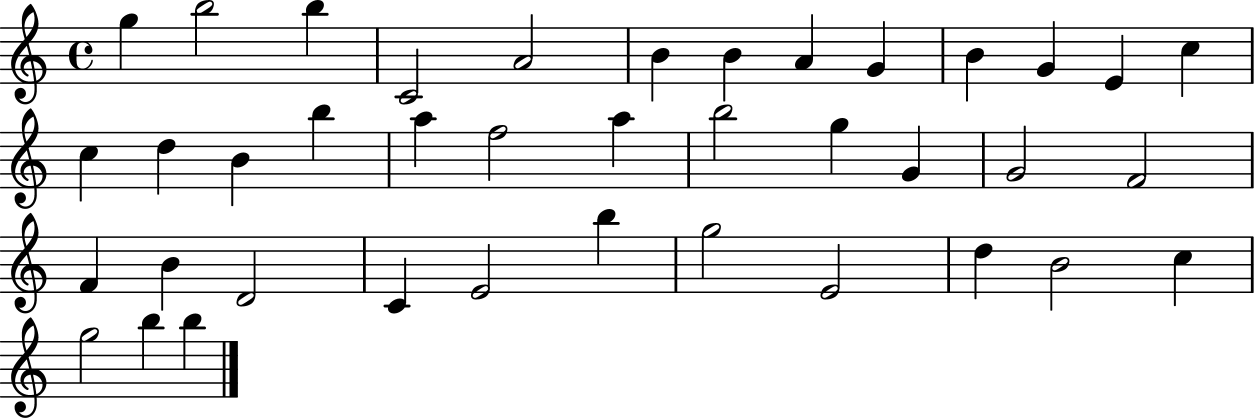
{
  \clef treble
  \time 4/4
  \defaultTimeSignature
  \key c \major
  g''4 b''2 b''4 | c'2 a'2 | b'4 b'4 a'4 g'4 | b'4 g'4 e'4 c''4 | \break c''4 d''4 b'4 b''4 | a''4 f''2 a''4 | b''2 g''4 g'4 | g'2 f'2 | \break f'4 b'4 d'2 | c'4 e'2 b''4 | g''2 e'2 | d''4 b'2 c''4 | \break g''2 b''4 b''4 | \bar "|."
}